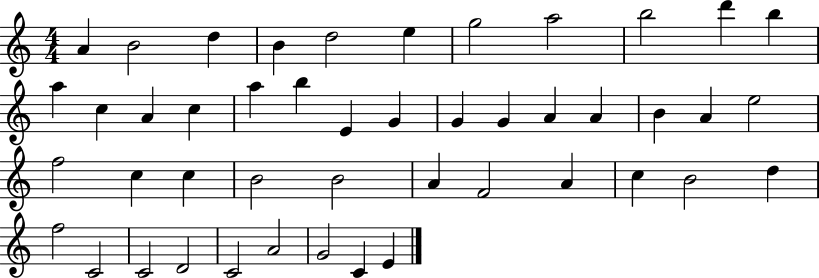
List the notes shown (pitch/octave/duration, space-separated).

A4/q B4/h D5/q B4/q D5/h E5/q G5/h A5/h B5/h D6/q B5/q A5/q C5/q A4/q C5/q A5/q B5/q E4/q G4/q G4/q G4/q A4/q A4/q B4/q A4/q E5/h F5/h C5/q C5/q B4/h B4/h A4/q F4/h A4/q C5/q B4/h D5/q F5/h C4/h C4/h D4/h C4/h A4/h G4/h C4/q E4/q